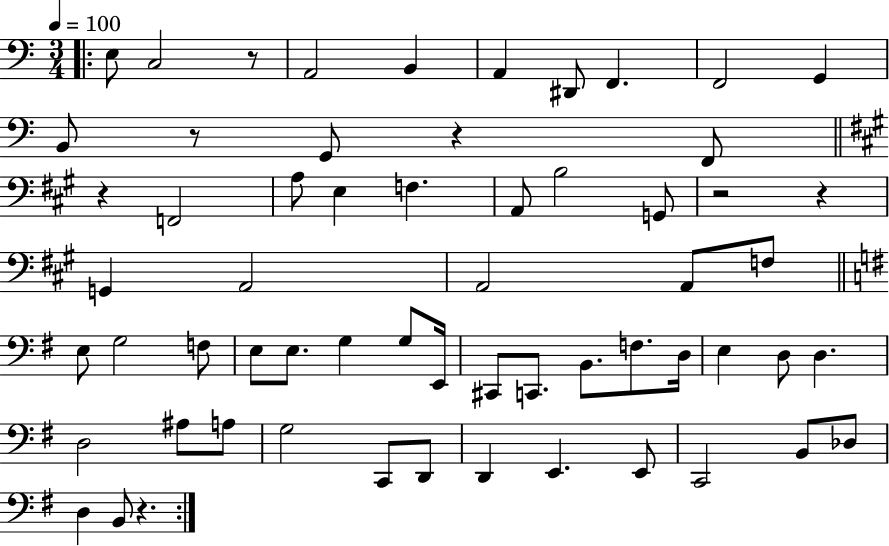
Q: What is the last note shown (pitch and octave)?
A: B2